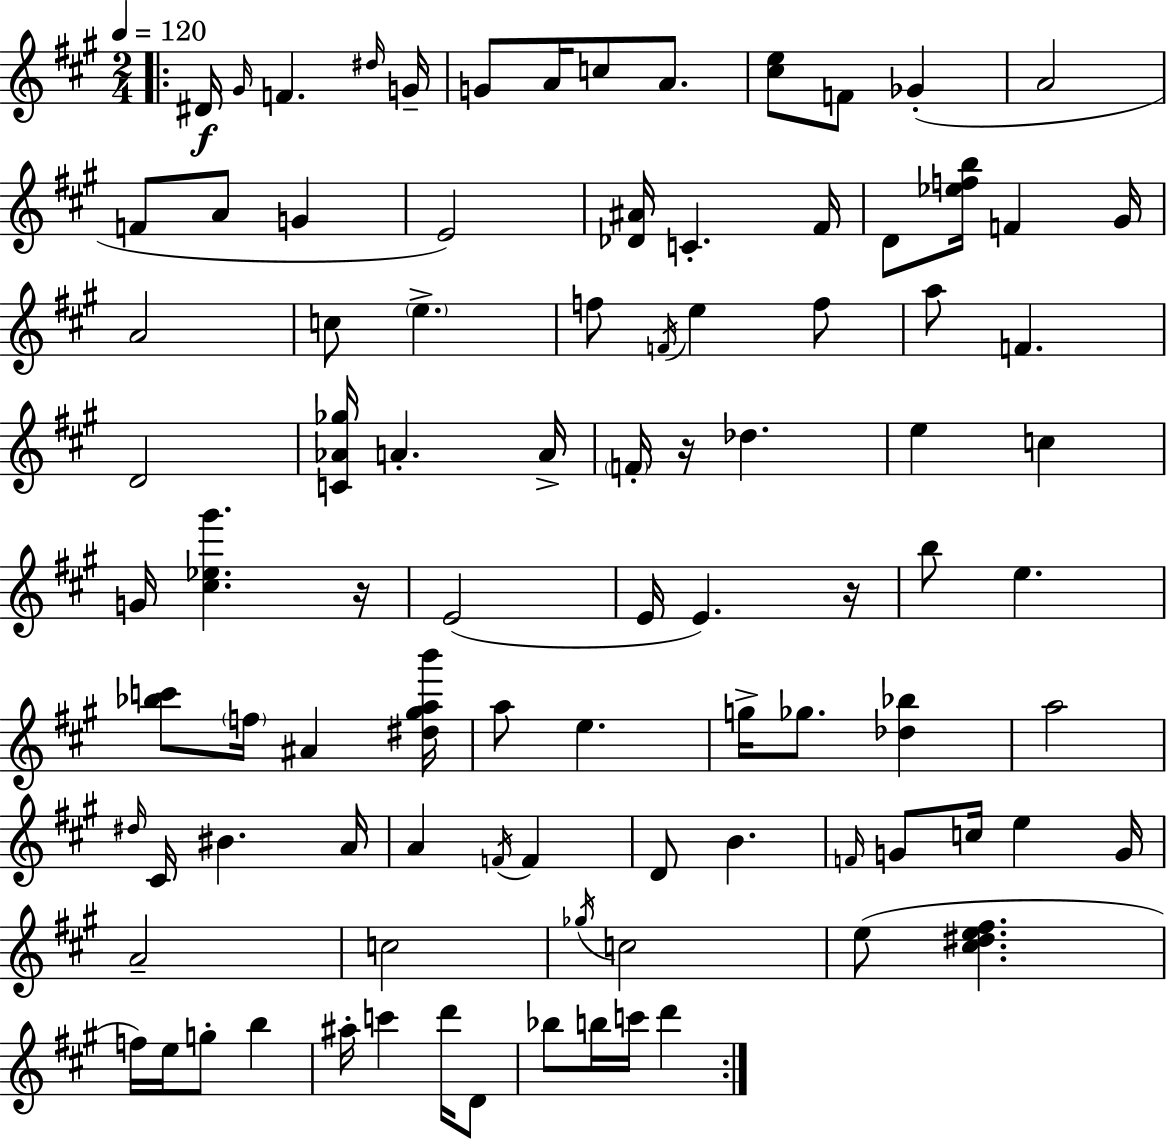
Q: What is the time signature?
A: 2/4